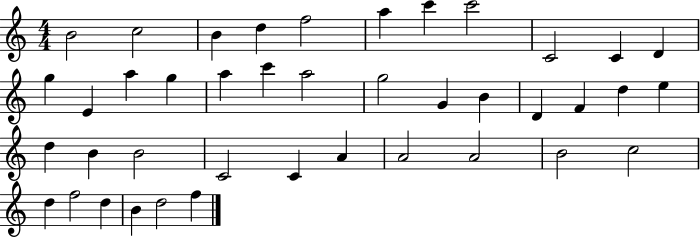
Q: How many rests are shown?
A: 0